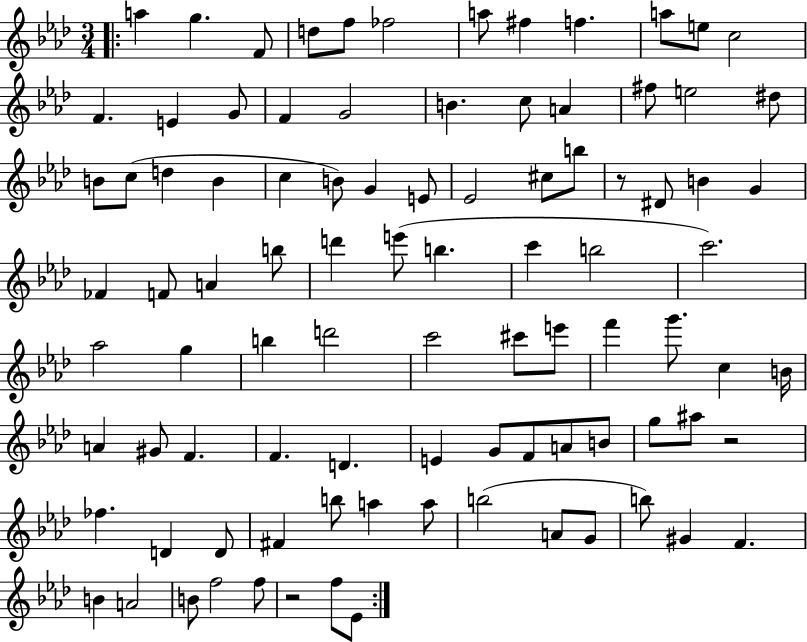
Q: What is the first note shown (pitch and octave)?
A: A5